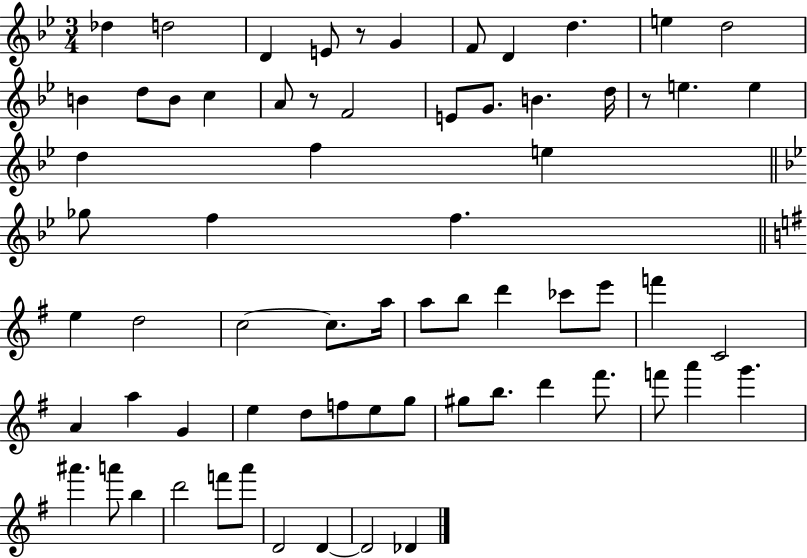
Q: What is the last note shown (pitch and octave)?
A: Db4